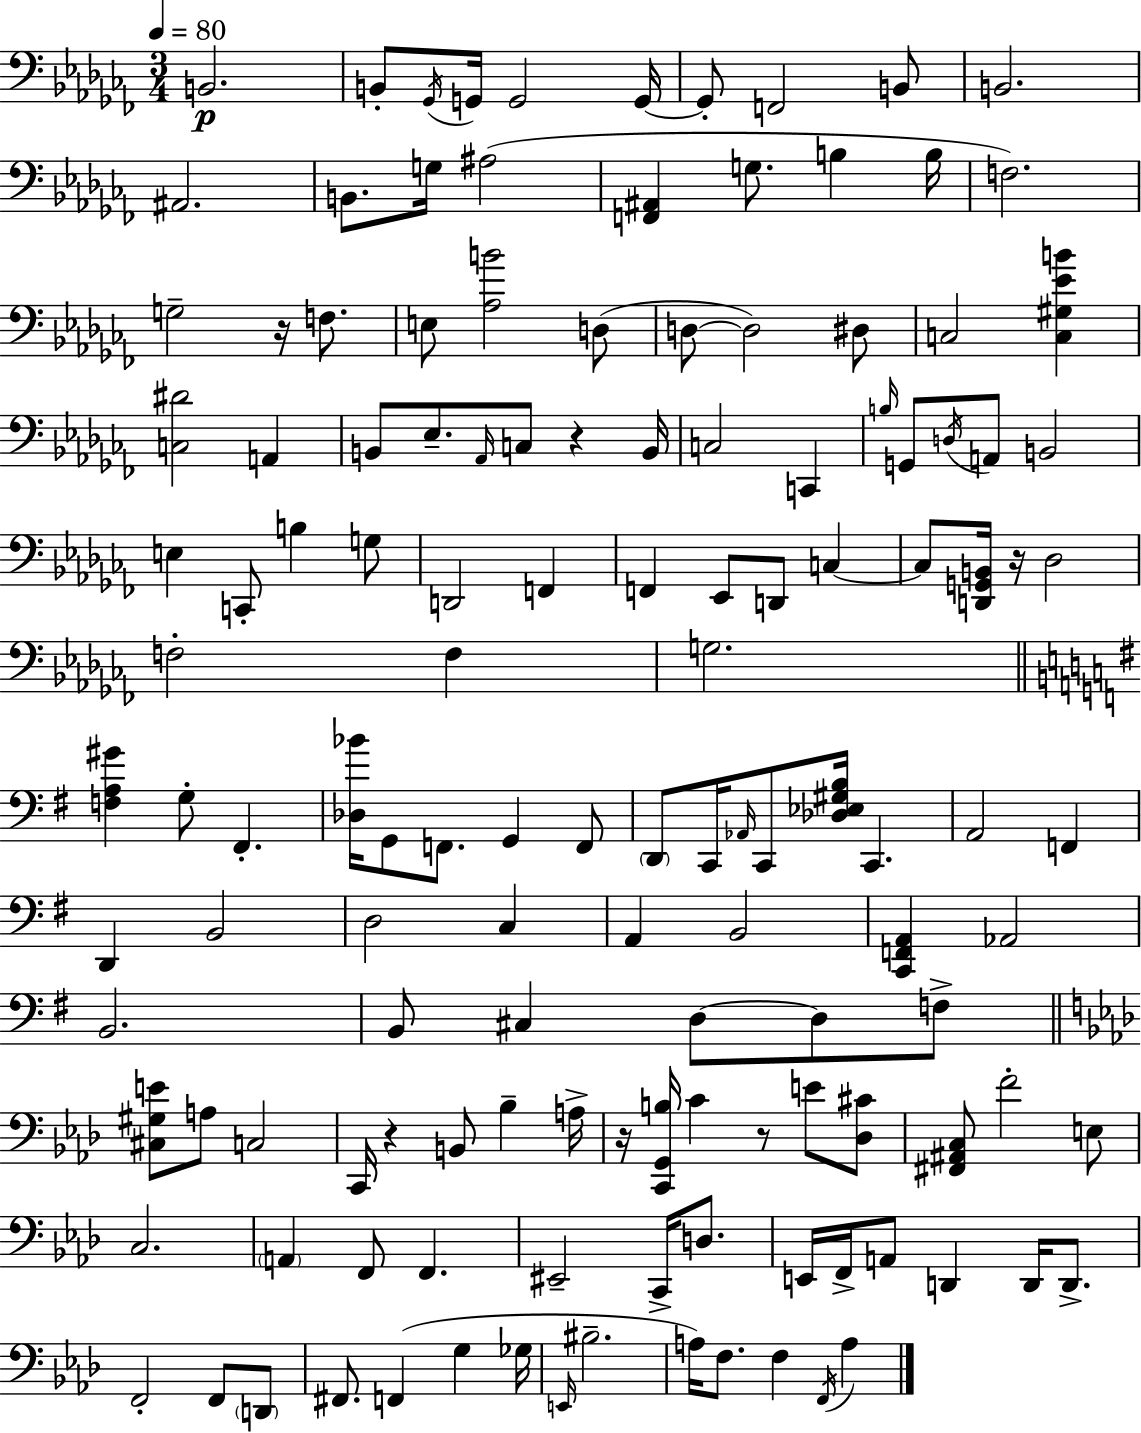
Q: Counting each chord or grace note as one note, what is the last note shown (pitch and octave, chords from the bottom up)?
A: A3